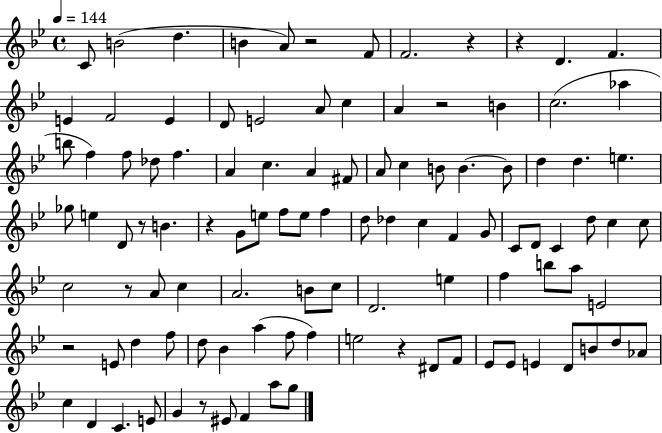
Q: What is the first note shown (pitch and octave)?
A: C4